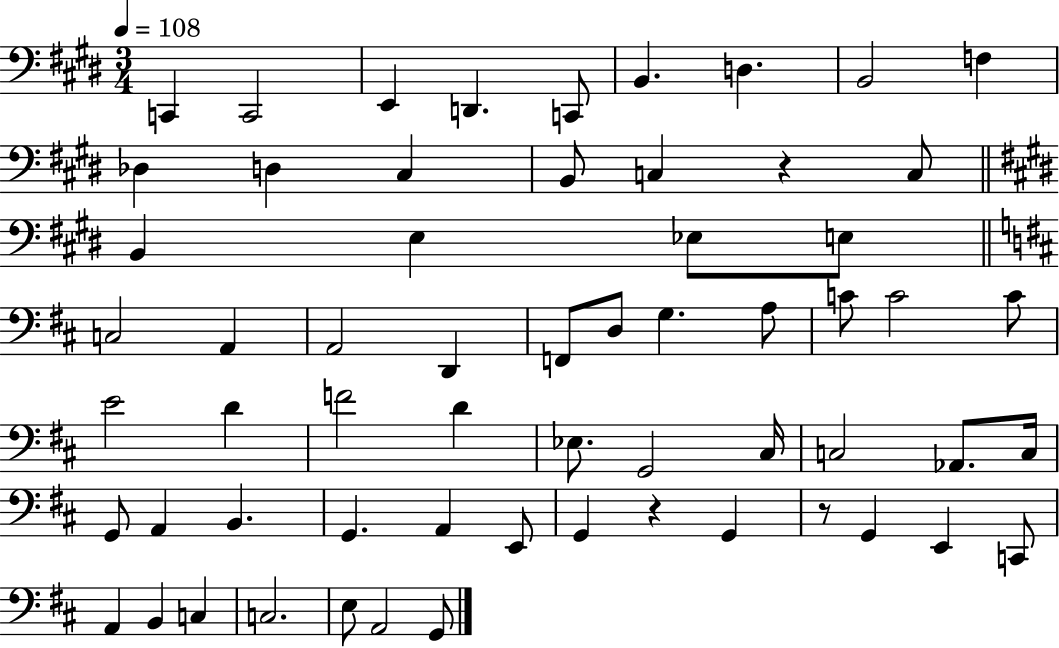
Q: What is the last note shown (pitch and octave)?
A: G2